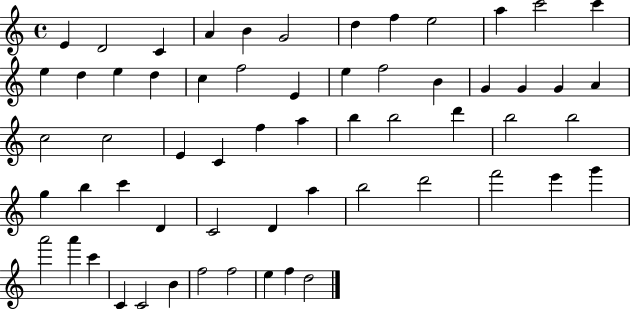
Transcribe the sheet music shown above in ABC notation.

X:1
T:
M:C
L:1/8
K:C
E2 D4 C2 | A2 B2 G4 | d2 f2 e4 | a2 c'4 c'2 |
e2 d2 e2 d2 | c2 f4 E2 | e2 f4 B2 | G2 G2 G2 A2 |
c4 c4 | E2 C2 f2 a2 | b2 b4 d'2 | b4 b4 |
g2 b2 c'2 D2 | C4 D2 a2 | b4 d'4 | f'4 e'2 g'2 |
a'4 a'2 c'2 | C2 C4 B2 | f4 f4 | e2 f2 d4 |]